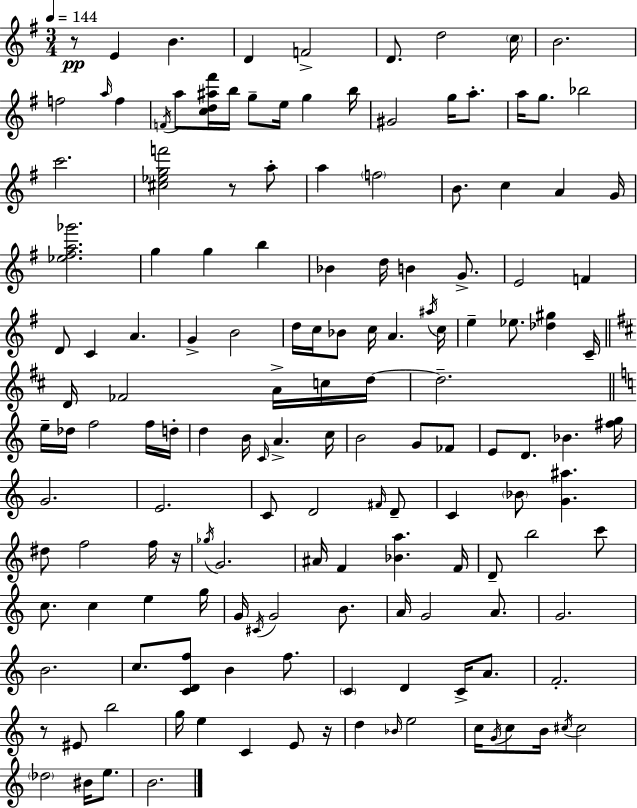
R/e E4/q B4/q. D4/q F4/h D4/e. D5/h C5/s B4/h. F5/h {A5/s} F5/q {F4/s} A5/e [C5,D5,A#5,F#6]/s B5/s G5/e E5/s G5/q B5/s G#4/h G5/s A5/e. A5/s G5/e. Bb5/h C6/h. [C#5,Eb5,G5,F6]/h R/e A5/e A5/q F5/h B4/e. C5/q A4/q G4/s [Eb5,F#5,A5,Gb6]/h. G5/q G5/q B5/q Bb4/q D5/s B4/q G4/e. E4/h F4/q D4/e C4/q A4/q. G4/q B4/h D5/s C5/s Bb4/e C5/s A4/q. {A#5/s} C5/s E5/q Eb5/e. [Db5,G#5]/q C4/s D4/s Fb4/h A4/s C5/s D5/s D5/h. E5/s Db5/s F5/h F5/s D5/s D5/q B4/s {C4/s} A4/q. C5/s B4/h G4/e Fb4/e E4/e D4/e. Bb4/q. [F#5,G5]/s G4/h. E4/h. C4/e D4/h {F#4/s} D4/e C4/q Bb4/e [G4,A#5]/q. D#5/e F5/h F5/s R/s {Gb5/s} G4/h. A#4/s F4/q [Bb4,A5]/q. F4/s D4/e B5/h C6/e C5/e. C5/q E5/q G5/s G4/s {C#4/s} G4/h B4/e. A4/s G4/h A4/e. G4/h. B4/h. C5/e. [C4,D4,F5]/e B4/q F5/e. C4/q D4/q C4/s A4/e. F4/h. R/e E#4/e B5/h G5/s E5/q C4/q E4/e R/s D5/q {Bb4/s} E5/h C5/s {G4/s} C5/e B4/s {C#5/s} C#5/h Db5/h B#4/s E5/e. B4/h.